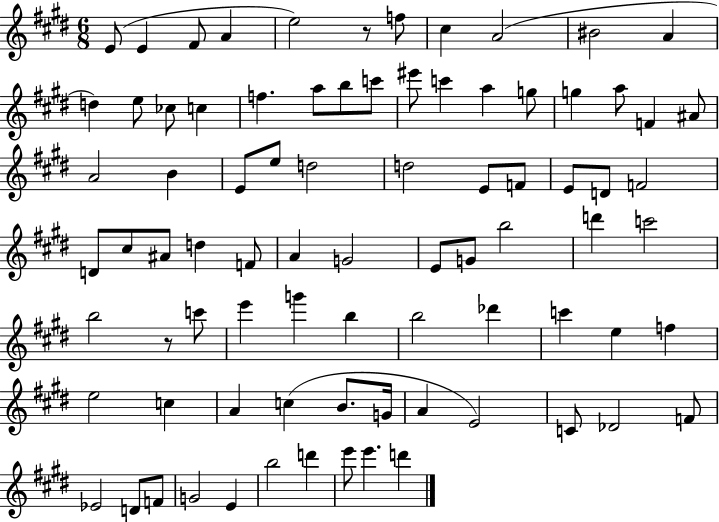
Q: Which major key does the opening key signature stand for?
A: E major